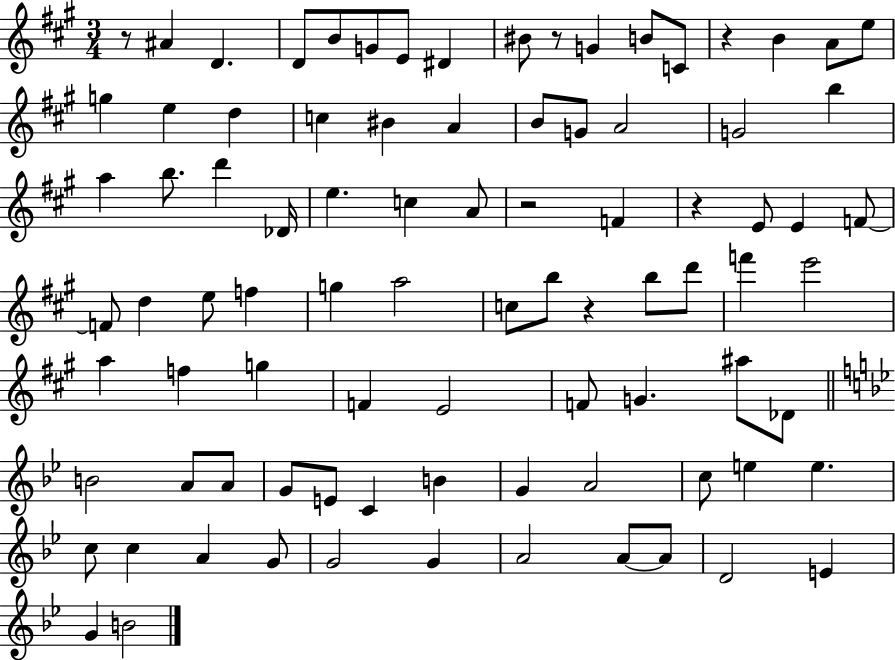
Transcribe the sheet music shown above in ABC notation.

X:1
T:
M:3/4
L:1/8
K:A
z ^A2 D3 | D B =G E ^D2 | ^B z =G2 =B =C | z2 B2 A e |
=g2 e2 d2 | =c2 ^B2 A2 | B =G A4 | =G4 b2 |
a2 b3/2 d'2 _D/2 | e3 =c2 A | z4 =F2 | z2 E E2 =F- |
=F d2 e =f2 | =g2 a4 | =c b z2 b d' | =f'2 e'4 |
a2 =f2 =g2 | =F2 E4 | =F =G3 ^a _D ||
K:Bb
=B4 A A | G =E C2 =B2 | G2 A4 | c =e2 =e3 |
c c2 A2 G | G4 G2 | A4 A- A | D4 =E2 |
G2 =B4 |]